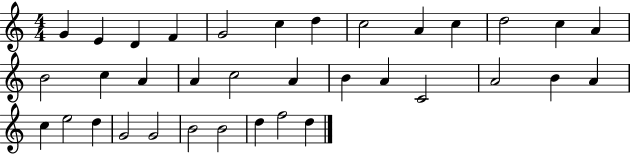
{
  \clef treble
  \numericTimeSignature
  \time 4/4
  \key c \major
  g'4 e'4 d'4 f'4 | g'2 c''4 d''4 | c''2 a'4 c''4 | d''2 c''4 a'4 | \break b'2 c''4 a'4 | a'4 c''2 a'4 | b'4 a'4 c'2 | a'2 b'4 a'4 | \break c''4 e''2 d''4 | g'2 g'2 | b'2 b'2 | d''4 f''2 d''4 | \break \bar "|."
}